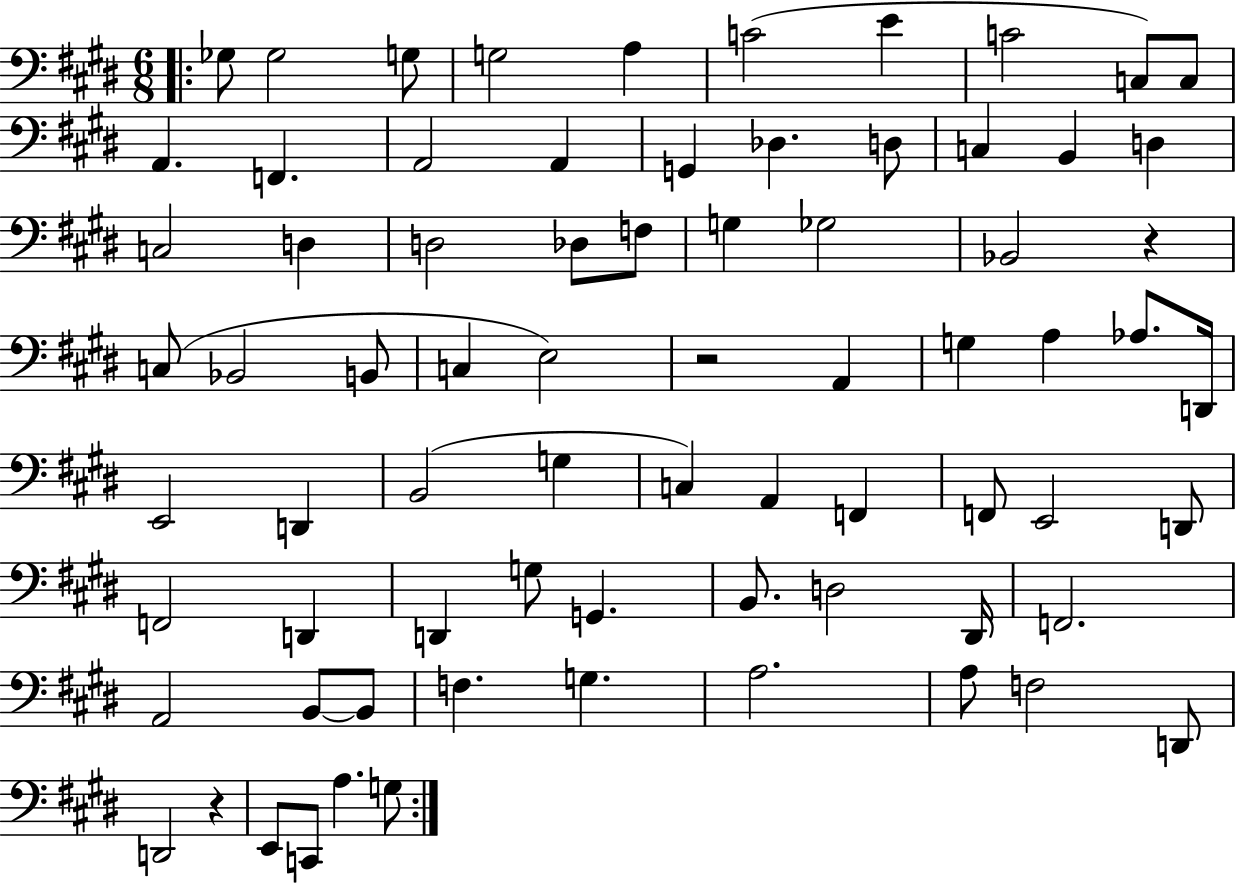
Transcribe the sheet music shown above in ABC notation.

X:1
T:
M:6/8
L:1/8
K:E clef=bass
|: _G, _G,4 =G, | =G,4 A,2 | (=C4 E2 | =C4 =C,) =C, |
A,,3 =F,,3 | A,,4 A,,2 | =G,,2 _D,3 =D, | =C,2 B,,2 =D,2 |
=C,4 =D,2 | =D,4 _D, =F, | =G,2 _G,4 | _B,,4 z2 |
(=C, _B,,4 =B,, | =C,2 E,4) | z4 A,,2 | =G,2 A,2 _A,3/2 =D,,/2 |
E,,4 =D,,2 | (B,,4 =G,2 | =C,2) A,,2 =F,,2 | =F,, E,,4 =D,, |
=F,,4 =D,,2 | =D,,2 =G, =G,,3 | B,,3/2 =D,4 ^D,,/2 | =F,,6 |
A,,4 B,,- B,, | =F,3 =G,3 | A,6 | A, =F,4 =D,, |
=D,,4 z2 | E,, =C,, A,3 =G, :|